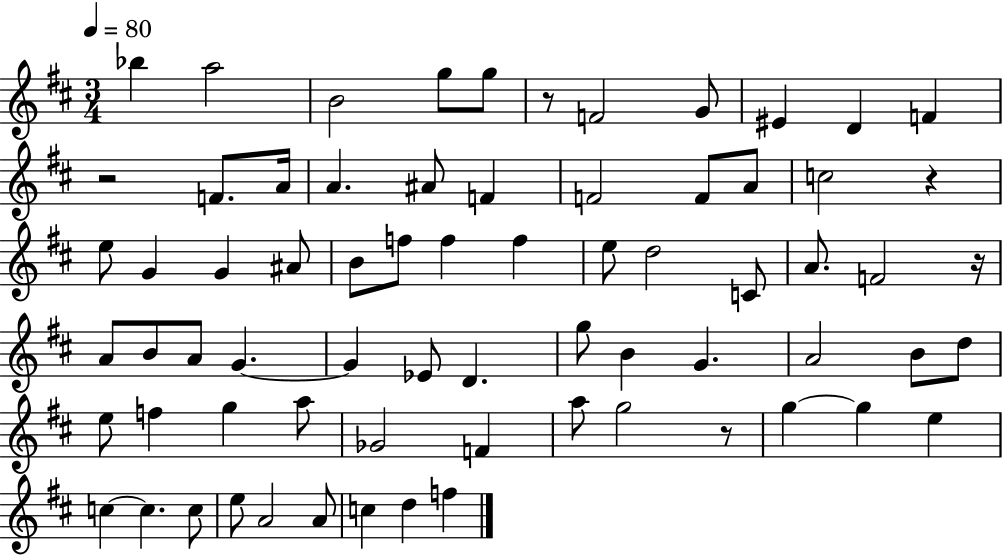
{
  \clef treble
  \numericTimeSignature
  \time 3/4
  \key d \major
  \tempo 4 = 80
  bes''4 a''2 | b'2 g''8 g''8 | r8 f'2 g'8 | eis'4 d'4 f'4 | \break r2 f'8. a'16 | a'4. ais'8 f'4 | f'2 f'8 a'8 | c''2 r4 | \break e''8 g'4 g'4 ais'8 | b'8 f''8 f''4 f''4 | e''8 d''2 c'8 | a'8. f'2 r16 | \break a'8 b'8 a'8 g'4.~ | g'4 ees'8 d'4. | g''8 b'4 g'4. | a'2 b'8 d''8 | \break e''8 f''4 g''4 a''8 | ges'2 f'4 | a''8 g''2 r8 | g''4~ g''4 e''4 | \break c''4~ c''4. c''8 | e''8 a'2 a'8 | c''4 d''4 f''4 | \bar "|."
}